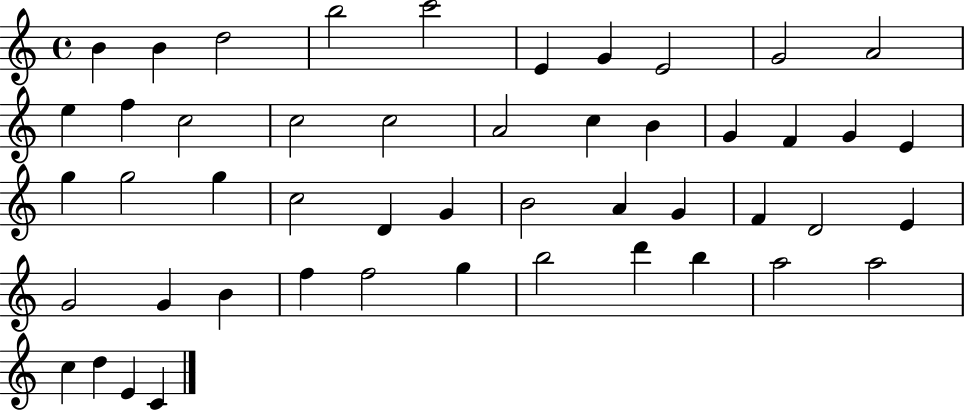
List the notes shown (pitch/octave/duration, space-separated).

B4/q B4/q D5/h B5/h C6/h E4/q G4/q E4/h G4/h A4/h E5/q F5/q C5/h C5/h C5/h A4/h C5/q B4/q G4/q F4/q G4/q E4/q G5/q G5/h G5/q C5/h D4/q G4/q B4/h A4/q G4/q F4/q D4/h E4/q G4/h G4/q B4/q F5/q F5/h G5/q B5/h D6/q B5/q A5/h A5/h C5/q D5/q E4/q C4/q